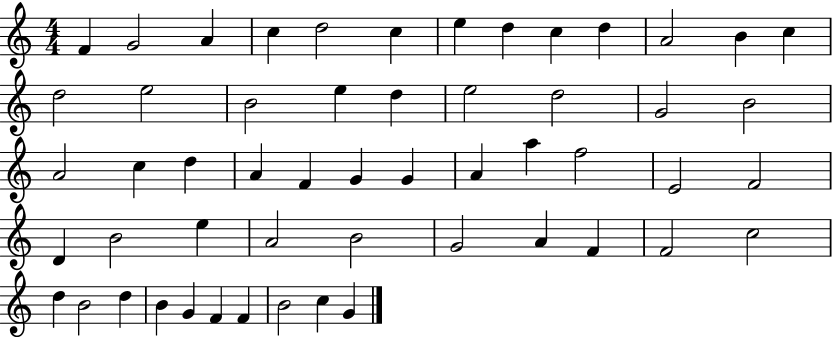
X:1
T:
M:4/4
L:1/8
K:C
F2 G4 A2 | c2 d4 c2 | e2 d2 c2 d2 | A4 B2 c2 |
d4 e4 | B4 e2 d2 | e4 d4 | G4 B4 |
A4 c2 d2 | A2 F2 G2 G2 | A2 a2 f4 | E4 F4 |
D2 B4 e2 | A4 B4 | G4 A2 F2 | F4 c4 |
d2 B4 d2 | B2 G2 F2 F2 | B4 c2 G2 |]